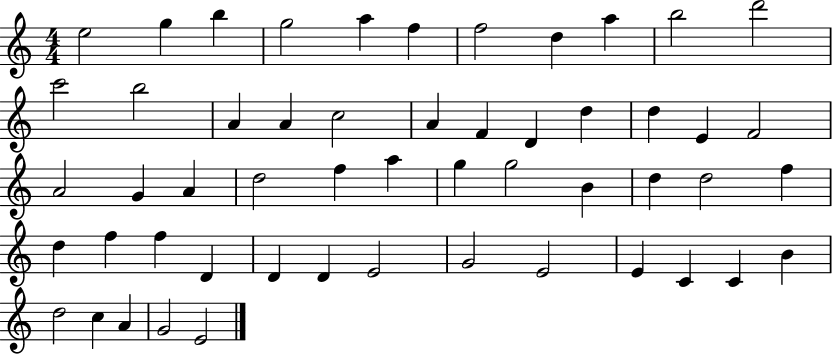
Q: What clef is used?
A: treble